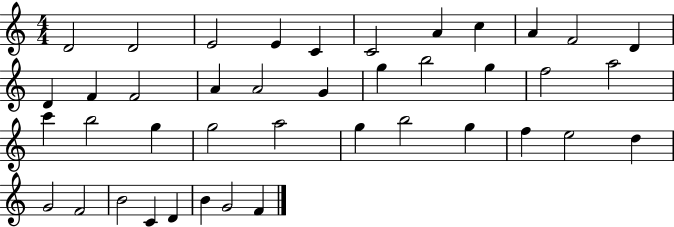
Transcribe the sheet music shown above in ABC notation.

X:1
T:
M:4/4
L:1/8
K:C
D4 D4 | E4 E2 C2 | C4 A2 c2 | A2 F4 D2 |
D2 F2 F4 | A2 A4 G2 | g2 b4 g2 | f4 a4 |
c'2 b4 g2 | g4 a4 | g2 b4 g2 | f2 e4 d2 |
G4 F4 | B4 C2 D2 | B2 G4 F2 |]